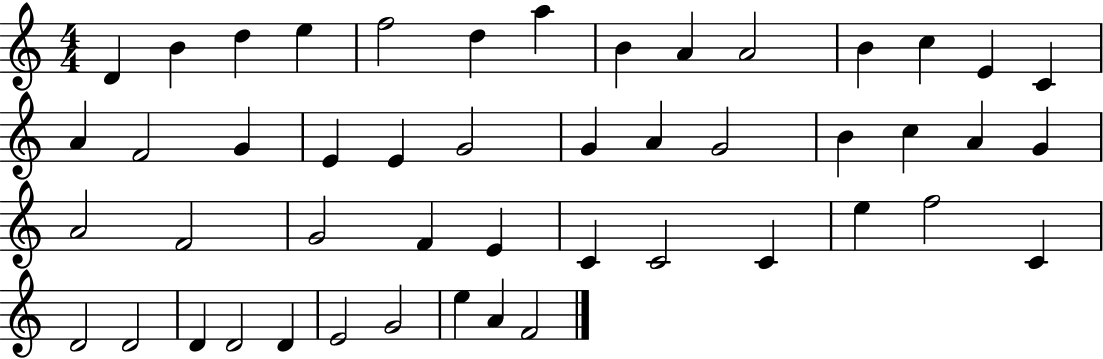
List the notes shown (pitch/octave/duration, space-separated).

D4/q B4/q D5/q E5/q F5/h D5/q A5/q B4/q A4/q A4/h B4/q C5/q E4/q C4/q A4/q F4/h G4/q E4/q E4/q G4/h G4/q A4/q G4/h B4/q C5/q A4/q G4/q A4/h F4/h G4/h F4/q E4/q C4/q C4/h C4/q E5/q F5/h C4/q D4/h D4/h D4/q D4/h D4/q E4/h G4/h E5/q A4/q F4/h